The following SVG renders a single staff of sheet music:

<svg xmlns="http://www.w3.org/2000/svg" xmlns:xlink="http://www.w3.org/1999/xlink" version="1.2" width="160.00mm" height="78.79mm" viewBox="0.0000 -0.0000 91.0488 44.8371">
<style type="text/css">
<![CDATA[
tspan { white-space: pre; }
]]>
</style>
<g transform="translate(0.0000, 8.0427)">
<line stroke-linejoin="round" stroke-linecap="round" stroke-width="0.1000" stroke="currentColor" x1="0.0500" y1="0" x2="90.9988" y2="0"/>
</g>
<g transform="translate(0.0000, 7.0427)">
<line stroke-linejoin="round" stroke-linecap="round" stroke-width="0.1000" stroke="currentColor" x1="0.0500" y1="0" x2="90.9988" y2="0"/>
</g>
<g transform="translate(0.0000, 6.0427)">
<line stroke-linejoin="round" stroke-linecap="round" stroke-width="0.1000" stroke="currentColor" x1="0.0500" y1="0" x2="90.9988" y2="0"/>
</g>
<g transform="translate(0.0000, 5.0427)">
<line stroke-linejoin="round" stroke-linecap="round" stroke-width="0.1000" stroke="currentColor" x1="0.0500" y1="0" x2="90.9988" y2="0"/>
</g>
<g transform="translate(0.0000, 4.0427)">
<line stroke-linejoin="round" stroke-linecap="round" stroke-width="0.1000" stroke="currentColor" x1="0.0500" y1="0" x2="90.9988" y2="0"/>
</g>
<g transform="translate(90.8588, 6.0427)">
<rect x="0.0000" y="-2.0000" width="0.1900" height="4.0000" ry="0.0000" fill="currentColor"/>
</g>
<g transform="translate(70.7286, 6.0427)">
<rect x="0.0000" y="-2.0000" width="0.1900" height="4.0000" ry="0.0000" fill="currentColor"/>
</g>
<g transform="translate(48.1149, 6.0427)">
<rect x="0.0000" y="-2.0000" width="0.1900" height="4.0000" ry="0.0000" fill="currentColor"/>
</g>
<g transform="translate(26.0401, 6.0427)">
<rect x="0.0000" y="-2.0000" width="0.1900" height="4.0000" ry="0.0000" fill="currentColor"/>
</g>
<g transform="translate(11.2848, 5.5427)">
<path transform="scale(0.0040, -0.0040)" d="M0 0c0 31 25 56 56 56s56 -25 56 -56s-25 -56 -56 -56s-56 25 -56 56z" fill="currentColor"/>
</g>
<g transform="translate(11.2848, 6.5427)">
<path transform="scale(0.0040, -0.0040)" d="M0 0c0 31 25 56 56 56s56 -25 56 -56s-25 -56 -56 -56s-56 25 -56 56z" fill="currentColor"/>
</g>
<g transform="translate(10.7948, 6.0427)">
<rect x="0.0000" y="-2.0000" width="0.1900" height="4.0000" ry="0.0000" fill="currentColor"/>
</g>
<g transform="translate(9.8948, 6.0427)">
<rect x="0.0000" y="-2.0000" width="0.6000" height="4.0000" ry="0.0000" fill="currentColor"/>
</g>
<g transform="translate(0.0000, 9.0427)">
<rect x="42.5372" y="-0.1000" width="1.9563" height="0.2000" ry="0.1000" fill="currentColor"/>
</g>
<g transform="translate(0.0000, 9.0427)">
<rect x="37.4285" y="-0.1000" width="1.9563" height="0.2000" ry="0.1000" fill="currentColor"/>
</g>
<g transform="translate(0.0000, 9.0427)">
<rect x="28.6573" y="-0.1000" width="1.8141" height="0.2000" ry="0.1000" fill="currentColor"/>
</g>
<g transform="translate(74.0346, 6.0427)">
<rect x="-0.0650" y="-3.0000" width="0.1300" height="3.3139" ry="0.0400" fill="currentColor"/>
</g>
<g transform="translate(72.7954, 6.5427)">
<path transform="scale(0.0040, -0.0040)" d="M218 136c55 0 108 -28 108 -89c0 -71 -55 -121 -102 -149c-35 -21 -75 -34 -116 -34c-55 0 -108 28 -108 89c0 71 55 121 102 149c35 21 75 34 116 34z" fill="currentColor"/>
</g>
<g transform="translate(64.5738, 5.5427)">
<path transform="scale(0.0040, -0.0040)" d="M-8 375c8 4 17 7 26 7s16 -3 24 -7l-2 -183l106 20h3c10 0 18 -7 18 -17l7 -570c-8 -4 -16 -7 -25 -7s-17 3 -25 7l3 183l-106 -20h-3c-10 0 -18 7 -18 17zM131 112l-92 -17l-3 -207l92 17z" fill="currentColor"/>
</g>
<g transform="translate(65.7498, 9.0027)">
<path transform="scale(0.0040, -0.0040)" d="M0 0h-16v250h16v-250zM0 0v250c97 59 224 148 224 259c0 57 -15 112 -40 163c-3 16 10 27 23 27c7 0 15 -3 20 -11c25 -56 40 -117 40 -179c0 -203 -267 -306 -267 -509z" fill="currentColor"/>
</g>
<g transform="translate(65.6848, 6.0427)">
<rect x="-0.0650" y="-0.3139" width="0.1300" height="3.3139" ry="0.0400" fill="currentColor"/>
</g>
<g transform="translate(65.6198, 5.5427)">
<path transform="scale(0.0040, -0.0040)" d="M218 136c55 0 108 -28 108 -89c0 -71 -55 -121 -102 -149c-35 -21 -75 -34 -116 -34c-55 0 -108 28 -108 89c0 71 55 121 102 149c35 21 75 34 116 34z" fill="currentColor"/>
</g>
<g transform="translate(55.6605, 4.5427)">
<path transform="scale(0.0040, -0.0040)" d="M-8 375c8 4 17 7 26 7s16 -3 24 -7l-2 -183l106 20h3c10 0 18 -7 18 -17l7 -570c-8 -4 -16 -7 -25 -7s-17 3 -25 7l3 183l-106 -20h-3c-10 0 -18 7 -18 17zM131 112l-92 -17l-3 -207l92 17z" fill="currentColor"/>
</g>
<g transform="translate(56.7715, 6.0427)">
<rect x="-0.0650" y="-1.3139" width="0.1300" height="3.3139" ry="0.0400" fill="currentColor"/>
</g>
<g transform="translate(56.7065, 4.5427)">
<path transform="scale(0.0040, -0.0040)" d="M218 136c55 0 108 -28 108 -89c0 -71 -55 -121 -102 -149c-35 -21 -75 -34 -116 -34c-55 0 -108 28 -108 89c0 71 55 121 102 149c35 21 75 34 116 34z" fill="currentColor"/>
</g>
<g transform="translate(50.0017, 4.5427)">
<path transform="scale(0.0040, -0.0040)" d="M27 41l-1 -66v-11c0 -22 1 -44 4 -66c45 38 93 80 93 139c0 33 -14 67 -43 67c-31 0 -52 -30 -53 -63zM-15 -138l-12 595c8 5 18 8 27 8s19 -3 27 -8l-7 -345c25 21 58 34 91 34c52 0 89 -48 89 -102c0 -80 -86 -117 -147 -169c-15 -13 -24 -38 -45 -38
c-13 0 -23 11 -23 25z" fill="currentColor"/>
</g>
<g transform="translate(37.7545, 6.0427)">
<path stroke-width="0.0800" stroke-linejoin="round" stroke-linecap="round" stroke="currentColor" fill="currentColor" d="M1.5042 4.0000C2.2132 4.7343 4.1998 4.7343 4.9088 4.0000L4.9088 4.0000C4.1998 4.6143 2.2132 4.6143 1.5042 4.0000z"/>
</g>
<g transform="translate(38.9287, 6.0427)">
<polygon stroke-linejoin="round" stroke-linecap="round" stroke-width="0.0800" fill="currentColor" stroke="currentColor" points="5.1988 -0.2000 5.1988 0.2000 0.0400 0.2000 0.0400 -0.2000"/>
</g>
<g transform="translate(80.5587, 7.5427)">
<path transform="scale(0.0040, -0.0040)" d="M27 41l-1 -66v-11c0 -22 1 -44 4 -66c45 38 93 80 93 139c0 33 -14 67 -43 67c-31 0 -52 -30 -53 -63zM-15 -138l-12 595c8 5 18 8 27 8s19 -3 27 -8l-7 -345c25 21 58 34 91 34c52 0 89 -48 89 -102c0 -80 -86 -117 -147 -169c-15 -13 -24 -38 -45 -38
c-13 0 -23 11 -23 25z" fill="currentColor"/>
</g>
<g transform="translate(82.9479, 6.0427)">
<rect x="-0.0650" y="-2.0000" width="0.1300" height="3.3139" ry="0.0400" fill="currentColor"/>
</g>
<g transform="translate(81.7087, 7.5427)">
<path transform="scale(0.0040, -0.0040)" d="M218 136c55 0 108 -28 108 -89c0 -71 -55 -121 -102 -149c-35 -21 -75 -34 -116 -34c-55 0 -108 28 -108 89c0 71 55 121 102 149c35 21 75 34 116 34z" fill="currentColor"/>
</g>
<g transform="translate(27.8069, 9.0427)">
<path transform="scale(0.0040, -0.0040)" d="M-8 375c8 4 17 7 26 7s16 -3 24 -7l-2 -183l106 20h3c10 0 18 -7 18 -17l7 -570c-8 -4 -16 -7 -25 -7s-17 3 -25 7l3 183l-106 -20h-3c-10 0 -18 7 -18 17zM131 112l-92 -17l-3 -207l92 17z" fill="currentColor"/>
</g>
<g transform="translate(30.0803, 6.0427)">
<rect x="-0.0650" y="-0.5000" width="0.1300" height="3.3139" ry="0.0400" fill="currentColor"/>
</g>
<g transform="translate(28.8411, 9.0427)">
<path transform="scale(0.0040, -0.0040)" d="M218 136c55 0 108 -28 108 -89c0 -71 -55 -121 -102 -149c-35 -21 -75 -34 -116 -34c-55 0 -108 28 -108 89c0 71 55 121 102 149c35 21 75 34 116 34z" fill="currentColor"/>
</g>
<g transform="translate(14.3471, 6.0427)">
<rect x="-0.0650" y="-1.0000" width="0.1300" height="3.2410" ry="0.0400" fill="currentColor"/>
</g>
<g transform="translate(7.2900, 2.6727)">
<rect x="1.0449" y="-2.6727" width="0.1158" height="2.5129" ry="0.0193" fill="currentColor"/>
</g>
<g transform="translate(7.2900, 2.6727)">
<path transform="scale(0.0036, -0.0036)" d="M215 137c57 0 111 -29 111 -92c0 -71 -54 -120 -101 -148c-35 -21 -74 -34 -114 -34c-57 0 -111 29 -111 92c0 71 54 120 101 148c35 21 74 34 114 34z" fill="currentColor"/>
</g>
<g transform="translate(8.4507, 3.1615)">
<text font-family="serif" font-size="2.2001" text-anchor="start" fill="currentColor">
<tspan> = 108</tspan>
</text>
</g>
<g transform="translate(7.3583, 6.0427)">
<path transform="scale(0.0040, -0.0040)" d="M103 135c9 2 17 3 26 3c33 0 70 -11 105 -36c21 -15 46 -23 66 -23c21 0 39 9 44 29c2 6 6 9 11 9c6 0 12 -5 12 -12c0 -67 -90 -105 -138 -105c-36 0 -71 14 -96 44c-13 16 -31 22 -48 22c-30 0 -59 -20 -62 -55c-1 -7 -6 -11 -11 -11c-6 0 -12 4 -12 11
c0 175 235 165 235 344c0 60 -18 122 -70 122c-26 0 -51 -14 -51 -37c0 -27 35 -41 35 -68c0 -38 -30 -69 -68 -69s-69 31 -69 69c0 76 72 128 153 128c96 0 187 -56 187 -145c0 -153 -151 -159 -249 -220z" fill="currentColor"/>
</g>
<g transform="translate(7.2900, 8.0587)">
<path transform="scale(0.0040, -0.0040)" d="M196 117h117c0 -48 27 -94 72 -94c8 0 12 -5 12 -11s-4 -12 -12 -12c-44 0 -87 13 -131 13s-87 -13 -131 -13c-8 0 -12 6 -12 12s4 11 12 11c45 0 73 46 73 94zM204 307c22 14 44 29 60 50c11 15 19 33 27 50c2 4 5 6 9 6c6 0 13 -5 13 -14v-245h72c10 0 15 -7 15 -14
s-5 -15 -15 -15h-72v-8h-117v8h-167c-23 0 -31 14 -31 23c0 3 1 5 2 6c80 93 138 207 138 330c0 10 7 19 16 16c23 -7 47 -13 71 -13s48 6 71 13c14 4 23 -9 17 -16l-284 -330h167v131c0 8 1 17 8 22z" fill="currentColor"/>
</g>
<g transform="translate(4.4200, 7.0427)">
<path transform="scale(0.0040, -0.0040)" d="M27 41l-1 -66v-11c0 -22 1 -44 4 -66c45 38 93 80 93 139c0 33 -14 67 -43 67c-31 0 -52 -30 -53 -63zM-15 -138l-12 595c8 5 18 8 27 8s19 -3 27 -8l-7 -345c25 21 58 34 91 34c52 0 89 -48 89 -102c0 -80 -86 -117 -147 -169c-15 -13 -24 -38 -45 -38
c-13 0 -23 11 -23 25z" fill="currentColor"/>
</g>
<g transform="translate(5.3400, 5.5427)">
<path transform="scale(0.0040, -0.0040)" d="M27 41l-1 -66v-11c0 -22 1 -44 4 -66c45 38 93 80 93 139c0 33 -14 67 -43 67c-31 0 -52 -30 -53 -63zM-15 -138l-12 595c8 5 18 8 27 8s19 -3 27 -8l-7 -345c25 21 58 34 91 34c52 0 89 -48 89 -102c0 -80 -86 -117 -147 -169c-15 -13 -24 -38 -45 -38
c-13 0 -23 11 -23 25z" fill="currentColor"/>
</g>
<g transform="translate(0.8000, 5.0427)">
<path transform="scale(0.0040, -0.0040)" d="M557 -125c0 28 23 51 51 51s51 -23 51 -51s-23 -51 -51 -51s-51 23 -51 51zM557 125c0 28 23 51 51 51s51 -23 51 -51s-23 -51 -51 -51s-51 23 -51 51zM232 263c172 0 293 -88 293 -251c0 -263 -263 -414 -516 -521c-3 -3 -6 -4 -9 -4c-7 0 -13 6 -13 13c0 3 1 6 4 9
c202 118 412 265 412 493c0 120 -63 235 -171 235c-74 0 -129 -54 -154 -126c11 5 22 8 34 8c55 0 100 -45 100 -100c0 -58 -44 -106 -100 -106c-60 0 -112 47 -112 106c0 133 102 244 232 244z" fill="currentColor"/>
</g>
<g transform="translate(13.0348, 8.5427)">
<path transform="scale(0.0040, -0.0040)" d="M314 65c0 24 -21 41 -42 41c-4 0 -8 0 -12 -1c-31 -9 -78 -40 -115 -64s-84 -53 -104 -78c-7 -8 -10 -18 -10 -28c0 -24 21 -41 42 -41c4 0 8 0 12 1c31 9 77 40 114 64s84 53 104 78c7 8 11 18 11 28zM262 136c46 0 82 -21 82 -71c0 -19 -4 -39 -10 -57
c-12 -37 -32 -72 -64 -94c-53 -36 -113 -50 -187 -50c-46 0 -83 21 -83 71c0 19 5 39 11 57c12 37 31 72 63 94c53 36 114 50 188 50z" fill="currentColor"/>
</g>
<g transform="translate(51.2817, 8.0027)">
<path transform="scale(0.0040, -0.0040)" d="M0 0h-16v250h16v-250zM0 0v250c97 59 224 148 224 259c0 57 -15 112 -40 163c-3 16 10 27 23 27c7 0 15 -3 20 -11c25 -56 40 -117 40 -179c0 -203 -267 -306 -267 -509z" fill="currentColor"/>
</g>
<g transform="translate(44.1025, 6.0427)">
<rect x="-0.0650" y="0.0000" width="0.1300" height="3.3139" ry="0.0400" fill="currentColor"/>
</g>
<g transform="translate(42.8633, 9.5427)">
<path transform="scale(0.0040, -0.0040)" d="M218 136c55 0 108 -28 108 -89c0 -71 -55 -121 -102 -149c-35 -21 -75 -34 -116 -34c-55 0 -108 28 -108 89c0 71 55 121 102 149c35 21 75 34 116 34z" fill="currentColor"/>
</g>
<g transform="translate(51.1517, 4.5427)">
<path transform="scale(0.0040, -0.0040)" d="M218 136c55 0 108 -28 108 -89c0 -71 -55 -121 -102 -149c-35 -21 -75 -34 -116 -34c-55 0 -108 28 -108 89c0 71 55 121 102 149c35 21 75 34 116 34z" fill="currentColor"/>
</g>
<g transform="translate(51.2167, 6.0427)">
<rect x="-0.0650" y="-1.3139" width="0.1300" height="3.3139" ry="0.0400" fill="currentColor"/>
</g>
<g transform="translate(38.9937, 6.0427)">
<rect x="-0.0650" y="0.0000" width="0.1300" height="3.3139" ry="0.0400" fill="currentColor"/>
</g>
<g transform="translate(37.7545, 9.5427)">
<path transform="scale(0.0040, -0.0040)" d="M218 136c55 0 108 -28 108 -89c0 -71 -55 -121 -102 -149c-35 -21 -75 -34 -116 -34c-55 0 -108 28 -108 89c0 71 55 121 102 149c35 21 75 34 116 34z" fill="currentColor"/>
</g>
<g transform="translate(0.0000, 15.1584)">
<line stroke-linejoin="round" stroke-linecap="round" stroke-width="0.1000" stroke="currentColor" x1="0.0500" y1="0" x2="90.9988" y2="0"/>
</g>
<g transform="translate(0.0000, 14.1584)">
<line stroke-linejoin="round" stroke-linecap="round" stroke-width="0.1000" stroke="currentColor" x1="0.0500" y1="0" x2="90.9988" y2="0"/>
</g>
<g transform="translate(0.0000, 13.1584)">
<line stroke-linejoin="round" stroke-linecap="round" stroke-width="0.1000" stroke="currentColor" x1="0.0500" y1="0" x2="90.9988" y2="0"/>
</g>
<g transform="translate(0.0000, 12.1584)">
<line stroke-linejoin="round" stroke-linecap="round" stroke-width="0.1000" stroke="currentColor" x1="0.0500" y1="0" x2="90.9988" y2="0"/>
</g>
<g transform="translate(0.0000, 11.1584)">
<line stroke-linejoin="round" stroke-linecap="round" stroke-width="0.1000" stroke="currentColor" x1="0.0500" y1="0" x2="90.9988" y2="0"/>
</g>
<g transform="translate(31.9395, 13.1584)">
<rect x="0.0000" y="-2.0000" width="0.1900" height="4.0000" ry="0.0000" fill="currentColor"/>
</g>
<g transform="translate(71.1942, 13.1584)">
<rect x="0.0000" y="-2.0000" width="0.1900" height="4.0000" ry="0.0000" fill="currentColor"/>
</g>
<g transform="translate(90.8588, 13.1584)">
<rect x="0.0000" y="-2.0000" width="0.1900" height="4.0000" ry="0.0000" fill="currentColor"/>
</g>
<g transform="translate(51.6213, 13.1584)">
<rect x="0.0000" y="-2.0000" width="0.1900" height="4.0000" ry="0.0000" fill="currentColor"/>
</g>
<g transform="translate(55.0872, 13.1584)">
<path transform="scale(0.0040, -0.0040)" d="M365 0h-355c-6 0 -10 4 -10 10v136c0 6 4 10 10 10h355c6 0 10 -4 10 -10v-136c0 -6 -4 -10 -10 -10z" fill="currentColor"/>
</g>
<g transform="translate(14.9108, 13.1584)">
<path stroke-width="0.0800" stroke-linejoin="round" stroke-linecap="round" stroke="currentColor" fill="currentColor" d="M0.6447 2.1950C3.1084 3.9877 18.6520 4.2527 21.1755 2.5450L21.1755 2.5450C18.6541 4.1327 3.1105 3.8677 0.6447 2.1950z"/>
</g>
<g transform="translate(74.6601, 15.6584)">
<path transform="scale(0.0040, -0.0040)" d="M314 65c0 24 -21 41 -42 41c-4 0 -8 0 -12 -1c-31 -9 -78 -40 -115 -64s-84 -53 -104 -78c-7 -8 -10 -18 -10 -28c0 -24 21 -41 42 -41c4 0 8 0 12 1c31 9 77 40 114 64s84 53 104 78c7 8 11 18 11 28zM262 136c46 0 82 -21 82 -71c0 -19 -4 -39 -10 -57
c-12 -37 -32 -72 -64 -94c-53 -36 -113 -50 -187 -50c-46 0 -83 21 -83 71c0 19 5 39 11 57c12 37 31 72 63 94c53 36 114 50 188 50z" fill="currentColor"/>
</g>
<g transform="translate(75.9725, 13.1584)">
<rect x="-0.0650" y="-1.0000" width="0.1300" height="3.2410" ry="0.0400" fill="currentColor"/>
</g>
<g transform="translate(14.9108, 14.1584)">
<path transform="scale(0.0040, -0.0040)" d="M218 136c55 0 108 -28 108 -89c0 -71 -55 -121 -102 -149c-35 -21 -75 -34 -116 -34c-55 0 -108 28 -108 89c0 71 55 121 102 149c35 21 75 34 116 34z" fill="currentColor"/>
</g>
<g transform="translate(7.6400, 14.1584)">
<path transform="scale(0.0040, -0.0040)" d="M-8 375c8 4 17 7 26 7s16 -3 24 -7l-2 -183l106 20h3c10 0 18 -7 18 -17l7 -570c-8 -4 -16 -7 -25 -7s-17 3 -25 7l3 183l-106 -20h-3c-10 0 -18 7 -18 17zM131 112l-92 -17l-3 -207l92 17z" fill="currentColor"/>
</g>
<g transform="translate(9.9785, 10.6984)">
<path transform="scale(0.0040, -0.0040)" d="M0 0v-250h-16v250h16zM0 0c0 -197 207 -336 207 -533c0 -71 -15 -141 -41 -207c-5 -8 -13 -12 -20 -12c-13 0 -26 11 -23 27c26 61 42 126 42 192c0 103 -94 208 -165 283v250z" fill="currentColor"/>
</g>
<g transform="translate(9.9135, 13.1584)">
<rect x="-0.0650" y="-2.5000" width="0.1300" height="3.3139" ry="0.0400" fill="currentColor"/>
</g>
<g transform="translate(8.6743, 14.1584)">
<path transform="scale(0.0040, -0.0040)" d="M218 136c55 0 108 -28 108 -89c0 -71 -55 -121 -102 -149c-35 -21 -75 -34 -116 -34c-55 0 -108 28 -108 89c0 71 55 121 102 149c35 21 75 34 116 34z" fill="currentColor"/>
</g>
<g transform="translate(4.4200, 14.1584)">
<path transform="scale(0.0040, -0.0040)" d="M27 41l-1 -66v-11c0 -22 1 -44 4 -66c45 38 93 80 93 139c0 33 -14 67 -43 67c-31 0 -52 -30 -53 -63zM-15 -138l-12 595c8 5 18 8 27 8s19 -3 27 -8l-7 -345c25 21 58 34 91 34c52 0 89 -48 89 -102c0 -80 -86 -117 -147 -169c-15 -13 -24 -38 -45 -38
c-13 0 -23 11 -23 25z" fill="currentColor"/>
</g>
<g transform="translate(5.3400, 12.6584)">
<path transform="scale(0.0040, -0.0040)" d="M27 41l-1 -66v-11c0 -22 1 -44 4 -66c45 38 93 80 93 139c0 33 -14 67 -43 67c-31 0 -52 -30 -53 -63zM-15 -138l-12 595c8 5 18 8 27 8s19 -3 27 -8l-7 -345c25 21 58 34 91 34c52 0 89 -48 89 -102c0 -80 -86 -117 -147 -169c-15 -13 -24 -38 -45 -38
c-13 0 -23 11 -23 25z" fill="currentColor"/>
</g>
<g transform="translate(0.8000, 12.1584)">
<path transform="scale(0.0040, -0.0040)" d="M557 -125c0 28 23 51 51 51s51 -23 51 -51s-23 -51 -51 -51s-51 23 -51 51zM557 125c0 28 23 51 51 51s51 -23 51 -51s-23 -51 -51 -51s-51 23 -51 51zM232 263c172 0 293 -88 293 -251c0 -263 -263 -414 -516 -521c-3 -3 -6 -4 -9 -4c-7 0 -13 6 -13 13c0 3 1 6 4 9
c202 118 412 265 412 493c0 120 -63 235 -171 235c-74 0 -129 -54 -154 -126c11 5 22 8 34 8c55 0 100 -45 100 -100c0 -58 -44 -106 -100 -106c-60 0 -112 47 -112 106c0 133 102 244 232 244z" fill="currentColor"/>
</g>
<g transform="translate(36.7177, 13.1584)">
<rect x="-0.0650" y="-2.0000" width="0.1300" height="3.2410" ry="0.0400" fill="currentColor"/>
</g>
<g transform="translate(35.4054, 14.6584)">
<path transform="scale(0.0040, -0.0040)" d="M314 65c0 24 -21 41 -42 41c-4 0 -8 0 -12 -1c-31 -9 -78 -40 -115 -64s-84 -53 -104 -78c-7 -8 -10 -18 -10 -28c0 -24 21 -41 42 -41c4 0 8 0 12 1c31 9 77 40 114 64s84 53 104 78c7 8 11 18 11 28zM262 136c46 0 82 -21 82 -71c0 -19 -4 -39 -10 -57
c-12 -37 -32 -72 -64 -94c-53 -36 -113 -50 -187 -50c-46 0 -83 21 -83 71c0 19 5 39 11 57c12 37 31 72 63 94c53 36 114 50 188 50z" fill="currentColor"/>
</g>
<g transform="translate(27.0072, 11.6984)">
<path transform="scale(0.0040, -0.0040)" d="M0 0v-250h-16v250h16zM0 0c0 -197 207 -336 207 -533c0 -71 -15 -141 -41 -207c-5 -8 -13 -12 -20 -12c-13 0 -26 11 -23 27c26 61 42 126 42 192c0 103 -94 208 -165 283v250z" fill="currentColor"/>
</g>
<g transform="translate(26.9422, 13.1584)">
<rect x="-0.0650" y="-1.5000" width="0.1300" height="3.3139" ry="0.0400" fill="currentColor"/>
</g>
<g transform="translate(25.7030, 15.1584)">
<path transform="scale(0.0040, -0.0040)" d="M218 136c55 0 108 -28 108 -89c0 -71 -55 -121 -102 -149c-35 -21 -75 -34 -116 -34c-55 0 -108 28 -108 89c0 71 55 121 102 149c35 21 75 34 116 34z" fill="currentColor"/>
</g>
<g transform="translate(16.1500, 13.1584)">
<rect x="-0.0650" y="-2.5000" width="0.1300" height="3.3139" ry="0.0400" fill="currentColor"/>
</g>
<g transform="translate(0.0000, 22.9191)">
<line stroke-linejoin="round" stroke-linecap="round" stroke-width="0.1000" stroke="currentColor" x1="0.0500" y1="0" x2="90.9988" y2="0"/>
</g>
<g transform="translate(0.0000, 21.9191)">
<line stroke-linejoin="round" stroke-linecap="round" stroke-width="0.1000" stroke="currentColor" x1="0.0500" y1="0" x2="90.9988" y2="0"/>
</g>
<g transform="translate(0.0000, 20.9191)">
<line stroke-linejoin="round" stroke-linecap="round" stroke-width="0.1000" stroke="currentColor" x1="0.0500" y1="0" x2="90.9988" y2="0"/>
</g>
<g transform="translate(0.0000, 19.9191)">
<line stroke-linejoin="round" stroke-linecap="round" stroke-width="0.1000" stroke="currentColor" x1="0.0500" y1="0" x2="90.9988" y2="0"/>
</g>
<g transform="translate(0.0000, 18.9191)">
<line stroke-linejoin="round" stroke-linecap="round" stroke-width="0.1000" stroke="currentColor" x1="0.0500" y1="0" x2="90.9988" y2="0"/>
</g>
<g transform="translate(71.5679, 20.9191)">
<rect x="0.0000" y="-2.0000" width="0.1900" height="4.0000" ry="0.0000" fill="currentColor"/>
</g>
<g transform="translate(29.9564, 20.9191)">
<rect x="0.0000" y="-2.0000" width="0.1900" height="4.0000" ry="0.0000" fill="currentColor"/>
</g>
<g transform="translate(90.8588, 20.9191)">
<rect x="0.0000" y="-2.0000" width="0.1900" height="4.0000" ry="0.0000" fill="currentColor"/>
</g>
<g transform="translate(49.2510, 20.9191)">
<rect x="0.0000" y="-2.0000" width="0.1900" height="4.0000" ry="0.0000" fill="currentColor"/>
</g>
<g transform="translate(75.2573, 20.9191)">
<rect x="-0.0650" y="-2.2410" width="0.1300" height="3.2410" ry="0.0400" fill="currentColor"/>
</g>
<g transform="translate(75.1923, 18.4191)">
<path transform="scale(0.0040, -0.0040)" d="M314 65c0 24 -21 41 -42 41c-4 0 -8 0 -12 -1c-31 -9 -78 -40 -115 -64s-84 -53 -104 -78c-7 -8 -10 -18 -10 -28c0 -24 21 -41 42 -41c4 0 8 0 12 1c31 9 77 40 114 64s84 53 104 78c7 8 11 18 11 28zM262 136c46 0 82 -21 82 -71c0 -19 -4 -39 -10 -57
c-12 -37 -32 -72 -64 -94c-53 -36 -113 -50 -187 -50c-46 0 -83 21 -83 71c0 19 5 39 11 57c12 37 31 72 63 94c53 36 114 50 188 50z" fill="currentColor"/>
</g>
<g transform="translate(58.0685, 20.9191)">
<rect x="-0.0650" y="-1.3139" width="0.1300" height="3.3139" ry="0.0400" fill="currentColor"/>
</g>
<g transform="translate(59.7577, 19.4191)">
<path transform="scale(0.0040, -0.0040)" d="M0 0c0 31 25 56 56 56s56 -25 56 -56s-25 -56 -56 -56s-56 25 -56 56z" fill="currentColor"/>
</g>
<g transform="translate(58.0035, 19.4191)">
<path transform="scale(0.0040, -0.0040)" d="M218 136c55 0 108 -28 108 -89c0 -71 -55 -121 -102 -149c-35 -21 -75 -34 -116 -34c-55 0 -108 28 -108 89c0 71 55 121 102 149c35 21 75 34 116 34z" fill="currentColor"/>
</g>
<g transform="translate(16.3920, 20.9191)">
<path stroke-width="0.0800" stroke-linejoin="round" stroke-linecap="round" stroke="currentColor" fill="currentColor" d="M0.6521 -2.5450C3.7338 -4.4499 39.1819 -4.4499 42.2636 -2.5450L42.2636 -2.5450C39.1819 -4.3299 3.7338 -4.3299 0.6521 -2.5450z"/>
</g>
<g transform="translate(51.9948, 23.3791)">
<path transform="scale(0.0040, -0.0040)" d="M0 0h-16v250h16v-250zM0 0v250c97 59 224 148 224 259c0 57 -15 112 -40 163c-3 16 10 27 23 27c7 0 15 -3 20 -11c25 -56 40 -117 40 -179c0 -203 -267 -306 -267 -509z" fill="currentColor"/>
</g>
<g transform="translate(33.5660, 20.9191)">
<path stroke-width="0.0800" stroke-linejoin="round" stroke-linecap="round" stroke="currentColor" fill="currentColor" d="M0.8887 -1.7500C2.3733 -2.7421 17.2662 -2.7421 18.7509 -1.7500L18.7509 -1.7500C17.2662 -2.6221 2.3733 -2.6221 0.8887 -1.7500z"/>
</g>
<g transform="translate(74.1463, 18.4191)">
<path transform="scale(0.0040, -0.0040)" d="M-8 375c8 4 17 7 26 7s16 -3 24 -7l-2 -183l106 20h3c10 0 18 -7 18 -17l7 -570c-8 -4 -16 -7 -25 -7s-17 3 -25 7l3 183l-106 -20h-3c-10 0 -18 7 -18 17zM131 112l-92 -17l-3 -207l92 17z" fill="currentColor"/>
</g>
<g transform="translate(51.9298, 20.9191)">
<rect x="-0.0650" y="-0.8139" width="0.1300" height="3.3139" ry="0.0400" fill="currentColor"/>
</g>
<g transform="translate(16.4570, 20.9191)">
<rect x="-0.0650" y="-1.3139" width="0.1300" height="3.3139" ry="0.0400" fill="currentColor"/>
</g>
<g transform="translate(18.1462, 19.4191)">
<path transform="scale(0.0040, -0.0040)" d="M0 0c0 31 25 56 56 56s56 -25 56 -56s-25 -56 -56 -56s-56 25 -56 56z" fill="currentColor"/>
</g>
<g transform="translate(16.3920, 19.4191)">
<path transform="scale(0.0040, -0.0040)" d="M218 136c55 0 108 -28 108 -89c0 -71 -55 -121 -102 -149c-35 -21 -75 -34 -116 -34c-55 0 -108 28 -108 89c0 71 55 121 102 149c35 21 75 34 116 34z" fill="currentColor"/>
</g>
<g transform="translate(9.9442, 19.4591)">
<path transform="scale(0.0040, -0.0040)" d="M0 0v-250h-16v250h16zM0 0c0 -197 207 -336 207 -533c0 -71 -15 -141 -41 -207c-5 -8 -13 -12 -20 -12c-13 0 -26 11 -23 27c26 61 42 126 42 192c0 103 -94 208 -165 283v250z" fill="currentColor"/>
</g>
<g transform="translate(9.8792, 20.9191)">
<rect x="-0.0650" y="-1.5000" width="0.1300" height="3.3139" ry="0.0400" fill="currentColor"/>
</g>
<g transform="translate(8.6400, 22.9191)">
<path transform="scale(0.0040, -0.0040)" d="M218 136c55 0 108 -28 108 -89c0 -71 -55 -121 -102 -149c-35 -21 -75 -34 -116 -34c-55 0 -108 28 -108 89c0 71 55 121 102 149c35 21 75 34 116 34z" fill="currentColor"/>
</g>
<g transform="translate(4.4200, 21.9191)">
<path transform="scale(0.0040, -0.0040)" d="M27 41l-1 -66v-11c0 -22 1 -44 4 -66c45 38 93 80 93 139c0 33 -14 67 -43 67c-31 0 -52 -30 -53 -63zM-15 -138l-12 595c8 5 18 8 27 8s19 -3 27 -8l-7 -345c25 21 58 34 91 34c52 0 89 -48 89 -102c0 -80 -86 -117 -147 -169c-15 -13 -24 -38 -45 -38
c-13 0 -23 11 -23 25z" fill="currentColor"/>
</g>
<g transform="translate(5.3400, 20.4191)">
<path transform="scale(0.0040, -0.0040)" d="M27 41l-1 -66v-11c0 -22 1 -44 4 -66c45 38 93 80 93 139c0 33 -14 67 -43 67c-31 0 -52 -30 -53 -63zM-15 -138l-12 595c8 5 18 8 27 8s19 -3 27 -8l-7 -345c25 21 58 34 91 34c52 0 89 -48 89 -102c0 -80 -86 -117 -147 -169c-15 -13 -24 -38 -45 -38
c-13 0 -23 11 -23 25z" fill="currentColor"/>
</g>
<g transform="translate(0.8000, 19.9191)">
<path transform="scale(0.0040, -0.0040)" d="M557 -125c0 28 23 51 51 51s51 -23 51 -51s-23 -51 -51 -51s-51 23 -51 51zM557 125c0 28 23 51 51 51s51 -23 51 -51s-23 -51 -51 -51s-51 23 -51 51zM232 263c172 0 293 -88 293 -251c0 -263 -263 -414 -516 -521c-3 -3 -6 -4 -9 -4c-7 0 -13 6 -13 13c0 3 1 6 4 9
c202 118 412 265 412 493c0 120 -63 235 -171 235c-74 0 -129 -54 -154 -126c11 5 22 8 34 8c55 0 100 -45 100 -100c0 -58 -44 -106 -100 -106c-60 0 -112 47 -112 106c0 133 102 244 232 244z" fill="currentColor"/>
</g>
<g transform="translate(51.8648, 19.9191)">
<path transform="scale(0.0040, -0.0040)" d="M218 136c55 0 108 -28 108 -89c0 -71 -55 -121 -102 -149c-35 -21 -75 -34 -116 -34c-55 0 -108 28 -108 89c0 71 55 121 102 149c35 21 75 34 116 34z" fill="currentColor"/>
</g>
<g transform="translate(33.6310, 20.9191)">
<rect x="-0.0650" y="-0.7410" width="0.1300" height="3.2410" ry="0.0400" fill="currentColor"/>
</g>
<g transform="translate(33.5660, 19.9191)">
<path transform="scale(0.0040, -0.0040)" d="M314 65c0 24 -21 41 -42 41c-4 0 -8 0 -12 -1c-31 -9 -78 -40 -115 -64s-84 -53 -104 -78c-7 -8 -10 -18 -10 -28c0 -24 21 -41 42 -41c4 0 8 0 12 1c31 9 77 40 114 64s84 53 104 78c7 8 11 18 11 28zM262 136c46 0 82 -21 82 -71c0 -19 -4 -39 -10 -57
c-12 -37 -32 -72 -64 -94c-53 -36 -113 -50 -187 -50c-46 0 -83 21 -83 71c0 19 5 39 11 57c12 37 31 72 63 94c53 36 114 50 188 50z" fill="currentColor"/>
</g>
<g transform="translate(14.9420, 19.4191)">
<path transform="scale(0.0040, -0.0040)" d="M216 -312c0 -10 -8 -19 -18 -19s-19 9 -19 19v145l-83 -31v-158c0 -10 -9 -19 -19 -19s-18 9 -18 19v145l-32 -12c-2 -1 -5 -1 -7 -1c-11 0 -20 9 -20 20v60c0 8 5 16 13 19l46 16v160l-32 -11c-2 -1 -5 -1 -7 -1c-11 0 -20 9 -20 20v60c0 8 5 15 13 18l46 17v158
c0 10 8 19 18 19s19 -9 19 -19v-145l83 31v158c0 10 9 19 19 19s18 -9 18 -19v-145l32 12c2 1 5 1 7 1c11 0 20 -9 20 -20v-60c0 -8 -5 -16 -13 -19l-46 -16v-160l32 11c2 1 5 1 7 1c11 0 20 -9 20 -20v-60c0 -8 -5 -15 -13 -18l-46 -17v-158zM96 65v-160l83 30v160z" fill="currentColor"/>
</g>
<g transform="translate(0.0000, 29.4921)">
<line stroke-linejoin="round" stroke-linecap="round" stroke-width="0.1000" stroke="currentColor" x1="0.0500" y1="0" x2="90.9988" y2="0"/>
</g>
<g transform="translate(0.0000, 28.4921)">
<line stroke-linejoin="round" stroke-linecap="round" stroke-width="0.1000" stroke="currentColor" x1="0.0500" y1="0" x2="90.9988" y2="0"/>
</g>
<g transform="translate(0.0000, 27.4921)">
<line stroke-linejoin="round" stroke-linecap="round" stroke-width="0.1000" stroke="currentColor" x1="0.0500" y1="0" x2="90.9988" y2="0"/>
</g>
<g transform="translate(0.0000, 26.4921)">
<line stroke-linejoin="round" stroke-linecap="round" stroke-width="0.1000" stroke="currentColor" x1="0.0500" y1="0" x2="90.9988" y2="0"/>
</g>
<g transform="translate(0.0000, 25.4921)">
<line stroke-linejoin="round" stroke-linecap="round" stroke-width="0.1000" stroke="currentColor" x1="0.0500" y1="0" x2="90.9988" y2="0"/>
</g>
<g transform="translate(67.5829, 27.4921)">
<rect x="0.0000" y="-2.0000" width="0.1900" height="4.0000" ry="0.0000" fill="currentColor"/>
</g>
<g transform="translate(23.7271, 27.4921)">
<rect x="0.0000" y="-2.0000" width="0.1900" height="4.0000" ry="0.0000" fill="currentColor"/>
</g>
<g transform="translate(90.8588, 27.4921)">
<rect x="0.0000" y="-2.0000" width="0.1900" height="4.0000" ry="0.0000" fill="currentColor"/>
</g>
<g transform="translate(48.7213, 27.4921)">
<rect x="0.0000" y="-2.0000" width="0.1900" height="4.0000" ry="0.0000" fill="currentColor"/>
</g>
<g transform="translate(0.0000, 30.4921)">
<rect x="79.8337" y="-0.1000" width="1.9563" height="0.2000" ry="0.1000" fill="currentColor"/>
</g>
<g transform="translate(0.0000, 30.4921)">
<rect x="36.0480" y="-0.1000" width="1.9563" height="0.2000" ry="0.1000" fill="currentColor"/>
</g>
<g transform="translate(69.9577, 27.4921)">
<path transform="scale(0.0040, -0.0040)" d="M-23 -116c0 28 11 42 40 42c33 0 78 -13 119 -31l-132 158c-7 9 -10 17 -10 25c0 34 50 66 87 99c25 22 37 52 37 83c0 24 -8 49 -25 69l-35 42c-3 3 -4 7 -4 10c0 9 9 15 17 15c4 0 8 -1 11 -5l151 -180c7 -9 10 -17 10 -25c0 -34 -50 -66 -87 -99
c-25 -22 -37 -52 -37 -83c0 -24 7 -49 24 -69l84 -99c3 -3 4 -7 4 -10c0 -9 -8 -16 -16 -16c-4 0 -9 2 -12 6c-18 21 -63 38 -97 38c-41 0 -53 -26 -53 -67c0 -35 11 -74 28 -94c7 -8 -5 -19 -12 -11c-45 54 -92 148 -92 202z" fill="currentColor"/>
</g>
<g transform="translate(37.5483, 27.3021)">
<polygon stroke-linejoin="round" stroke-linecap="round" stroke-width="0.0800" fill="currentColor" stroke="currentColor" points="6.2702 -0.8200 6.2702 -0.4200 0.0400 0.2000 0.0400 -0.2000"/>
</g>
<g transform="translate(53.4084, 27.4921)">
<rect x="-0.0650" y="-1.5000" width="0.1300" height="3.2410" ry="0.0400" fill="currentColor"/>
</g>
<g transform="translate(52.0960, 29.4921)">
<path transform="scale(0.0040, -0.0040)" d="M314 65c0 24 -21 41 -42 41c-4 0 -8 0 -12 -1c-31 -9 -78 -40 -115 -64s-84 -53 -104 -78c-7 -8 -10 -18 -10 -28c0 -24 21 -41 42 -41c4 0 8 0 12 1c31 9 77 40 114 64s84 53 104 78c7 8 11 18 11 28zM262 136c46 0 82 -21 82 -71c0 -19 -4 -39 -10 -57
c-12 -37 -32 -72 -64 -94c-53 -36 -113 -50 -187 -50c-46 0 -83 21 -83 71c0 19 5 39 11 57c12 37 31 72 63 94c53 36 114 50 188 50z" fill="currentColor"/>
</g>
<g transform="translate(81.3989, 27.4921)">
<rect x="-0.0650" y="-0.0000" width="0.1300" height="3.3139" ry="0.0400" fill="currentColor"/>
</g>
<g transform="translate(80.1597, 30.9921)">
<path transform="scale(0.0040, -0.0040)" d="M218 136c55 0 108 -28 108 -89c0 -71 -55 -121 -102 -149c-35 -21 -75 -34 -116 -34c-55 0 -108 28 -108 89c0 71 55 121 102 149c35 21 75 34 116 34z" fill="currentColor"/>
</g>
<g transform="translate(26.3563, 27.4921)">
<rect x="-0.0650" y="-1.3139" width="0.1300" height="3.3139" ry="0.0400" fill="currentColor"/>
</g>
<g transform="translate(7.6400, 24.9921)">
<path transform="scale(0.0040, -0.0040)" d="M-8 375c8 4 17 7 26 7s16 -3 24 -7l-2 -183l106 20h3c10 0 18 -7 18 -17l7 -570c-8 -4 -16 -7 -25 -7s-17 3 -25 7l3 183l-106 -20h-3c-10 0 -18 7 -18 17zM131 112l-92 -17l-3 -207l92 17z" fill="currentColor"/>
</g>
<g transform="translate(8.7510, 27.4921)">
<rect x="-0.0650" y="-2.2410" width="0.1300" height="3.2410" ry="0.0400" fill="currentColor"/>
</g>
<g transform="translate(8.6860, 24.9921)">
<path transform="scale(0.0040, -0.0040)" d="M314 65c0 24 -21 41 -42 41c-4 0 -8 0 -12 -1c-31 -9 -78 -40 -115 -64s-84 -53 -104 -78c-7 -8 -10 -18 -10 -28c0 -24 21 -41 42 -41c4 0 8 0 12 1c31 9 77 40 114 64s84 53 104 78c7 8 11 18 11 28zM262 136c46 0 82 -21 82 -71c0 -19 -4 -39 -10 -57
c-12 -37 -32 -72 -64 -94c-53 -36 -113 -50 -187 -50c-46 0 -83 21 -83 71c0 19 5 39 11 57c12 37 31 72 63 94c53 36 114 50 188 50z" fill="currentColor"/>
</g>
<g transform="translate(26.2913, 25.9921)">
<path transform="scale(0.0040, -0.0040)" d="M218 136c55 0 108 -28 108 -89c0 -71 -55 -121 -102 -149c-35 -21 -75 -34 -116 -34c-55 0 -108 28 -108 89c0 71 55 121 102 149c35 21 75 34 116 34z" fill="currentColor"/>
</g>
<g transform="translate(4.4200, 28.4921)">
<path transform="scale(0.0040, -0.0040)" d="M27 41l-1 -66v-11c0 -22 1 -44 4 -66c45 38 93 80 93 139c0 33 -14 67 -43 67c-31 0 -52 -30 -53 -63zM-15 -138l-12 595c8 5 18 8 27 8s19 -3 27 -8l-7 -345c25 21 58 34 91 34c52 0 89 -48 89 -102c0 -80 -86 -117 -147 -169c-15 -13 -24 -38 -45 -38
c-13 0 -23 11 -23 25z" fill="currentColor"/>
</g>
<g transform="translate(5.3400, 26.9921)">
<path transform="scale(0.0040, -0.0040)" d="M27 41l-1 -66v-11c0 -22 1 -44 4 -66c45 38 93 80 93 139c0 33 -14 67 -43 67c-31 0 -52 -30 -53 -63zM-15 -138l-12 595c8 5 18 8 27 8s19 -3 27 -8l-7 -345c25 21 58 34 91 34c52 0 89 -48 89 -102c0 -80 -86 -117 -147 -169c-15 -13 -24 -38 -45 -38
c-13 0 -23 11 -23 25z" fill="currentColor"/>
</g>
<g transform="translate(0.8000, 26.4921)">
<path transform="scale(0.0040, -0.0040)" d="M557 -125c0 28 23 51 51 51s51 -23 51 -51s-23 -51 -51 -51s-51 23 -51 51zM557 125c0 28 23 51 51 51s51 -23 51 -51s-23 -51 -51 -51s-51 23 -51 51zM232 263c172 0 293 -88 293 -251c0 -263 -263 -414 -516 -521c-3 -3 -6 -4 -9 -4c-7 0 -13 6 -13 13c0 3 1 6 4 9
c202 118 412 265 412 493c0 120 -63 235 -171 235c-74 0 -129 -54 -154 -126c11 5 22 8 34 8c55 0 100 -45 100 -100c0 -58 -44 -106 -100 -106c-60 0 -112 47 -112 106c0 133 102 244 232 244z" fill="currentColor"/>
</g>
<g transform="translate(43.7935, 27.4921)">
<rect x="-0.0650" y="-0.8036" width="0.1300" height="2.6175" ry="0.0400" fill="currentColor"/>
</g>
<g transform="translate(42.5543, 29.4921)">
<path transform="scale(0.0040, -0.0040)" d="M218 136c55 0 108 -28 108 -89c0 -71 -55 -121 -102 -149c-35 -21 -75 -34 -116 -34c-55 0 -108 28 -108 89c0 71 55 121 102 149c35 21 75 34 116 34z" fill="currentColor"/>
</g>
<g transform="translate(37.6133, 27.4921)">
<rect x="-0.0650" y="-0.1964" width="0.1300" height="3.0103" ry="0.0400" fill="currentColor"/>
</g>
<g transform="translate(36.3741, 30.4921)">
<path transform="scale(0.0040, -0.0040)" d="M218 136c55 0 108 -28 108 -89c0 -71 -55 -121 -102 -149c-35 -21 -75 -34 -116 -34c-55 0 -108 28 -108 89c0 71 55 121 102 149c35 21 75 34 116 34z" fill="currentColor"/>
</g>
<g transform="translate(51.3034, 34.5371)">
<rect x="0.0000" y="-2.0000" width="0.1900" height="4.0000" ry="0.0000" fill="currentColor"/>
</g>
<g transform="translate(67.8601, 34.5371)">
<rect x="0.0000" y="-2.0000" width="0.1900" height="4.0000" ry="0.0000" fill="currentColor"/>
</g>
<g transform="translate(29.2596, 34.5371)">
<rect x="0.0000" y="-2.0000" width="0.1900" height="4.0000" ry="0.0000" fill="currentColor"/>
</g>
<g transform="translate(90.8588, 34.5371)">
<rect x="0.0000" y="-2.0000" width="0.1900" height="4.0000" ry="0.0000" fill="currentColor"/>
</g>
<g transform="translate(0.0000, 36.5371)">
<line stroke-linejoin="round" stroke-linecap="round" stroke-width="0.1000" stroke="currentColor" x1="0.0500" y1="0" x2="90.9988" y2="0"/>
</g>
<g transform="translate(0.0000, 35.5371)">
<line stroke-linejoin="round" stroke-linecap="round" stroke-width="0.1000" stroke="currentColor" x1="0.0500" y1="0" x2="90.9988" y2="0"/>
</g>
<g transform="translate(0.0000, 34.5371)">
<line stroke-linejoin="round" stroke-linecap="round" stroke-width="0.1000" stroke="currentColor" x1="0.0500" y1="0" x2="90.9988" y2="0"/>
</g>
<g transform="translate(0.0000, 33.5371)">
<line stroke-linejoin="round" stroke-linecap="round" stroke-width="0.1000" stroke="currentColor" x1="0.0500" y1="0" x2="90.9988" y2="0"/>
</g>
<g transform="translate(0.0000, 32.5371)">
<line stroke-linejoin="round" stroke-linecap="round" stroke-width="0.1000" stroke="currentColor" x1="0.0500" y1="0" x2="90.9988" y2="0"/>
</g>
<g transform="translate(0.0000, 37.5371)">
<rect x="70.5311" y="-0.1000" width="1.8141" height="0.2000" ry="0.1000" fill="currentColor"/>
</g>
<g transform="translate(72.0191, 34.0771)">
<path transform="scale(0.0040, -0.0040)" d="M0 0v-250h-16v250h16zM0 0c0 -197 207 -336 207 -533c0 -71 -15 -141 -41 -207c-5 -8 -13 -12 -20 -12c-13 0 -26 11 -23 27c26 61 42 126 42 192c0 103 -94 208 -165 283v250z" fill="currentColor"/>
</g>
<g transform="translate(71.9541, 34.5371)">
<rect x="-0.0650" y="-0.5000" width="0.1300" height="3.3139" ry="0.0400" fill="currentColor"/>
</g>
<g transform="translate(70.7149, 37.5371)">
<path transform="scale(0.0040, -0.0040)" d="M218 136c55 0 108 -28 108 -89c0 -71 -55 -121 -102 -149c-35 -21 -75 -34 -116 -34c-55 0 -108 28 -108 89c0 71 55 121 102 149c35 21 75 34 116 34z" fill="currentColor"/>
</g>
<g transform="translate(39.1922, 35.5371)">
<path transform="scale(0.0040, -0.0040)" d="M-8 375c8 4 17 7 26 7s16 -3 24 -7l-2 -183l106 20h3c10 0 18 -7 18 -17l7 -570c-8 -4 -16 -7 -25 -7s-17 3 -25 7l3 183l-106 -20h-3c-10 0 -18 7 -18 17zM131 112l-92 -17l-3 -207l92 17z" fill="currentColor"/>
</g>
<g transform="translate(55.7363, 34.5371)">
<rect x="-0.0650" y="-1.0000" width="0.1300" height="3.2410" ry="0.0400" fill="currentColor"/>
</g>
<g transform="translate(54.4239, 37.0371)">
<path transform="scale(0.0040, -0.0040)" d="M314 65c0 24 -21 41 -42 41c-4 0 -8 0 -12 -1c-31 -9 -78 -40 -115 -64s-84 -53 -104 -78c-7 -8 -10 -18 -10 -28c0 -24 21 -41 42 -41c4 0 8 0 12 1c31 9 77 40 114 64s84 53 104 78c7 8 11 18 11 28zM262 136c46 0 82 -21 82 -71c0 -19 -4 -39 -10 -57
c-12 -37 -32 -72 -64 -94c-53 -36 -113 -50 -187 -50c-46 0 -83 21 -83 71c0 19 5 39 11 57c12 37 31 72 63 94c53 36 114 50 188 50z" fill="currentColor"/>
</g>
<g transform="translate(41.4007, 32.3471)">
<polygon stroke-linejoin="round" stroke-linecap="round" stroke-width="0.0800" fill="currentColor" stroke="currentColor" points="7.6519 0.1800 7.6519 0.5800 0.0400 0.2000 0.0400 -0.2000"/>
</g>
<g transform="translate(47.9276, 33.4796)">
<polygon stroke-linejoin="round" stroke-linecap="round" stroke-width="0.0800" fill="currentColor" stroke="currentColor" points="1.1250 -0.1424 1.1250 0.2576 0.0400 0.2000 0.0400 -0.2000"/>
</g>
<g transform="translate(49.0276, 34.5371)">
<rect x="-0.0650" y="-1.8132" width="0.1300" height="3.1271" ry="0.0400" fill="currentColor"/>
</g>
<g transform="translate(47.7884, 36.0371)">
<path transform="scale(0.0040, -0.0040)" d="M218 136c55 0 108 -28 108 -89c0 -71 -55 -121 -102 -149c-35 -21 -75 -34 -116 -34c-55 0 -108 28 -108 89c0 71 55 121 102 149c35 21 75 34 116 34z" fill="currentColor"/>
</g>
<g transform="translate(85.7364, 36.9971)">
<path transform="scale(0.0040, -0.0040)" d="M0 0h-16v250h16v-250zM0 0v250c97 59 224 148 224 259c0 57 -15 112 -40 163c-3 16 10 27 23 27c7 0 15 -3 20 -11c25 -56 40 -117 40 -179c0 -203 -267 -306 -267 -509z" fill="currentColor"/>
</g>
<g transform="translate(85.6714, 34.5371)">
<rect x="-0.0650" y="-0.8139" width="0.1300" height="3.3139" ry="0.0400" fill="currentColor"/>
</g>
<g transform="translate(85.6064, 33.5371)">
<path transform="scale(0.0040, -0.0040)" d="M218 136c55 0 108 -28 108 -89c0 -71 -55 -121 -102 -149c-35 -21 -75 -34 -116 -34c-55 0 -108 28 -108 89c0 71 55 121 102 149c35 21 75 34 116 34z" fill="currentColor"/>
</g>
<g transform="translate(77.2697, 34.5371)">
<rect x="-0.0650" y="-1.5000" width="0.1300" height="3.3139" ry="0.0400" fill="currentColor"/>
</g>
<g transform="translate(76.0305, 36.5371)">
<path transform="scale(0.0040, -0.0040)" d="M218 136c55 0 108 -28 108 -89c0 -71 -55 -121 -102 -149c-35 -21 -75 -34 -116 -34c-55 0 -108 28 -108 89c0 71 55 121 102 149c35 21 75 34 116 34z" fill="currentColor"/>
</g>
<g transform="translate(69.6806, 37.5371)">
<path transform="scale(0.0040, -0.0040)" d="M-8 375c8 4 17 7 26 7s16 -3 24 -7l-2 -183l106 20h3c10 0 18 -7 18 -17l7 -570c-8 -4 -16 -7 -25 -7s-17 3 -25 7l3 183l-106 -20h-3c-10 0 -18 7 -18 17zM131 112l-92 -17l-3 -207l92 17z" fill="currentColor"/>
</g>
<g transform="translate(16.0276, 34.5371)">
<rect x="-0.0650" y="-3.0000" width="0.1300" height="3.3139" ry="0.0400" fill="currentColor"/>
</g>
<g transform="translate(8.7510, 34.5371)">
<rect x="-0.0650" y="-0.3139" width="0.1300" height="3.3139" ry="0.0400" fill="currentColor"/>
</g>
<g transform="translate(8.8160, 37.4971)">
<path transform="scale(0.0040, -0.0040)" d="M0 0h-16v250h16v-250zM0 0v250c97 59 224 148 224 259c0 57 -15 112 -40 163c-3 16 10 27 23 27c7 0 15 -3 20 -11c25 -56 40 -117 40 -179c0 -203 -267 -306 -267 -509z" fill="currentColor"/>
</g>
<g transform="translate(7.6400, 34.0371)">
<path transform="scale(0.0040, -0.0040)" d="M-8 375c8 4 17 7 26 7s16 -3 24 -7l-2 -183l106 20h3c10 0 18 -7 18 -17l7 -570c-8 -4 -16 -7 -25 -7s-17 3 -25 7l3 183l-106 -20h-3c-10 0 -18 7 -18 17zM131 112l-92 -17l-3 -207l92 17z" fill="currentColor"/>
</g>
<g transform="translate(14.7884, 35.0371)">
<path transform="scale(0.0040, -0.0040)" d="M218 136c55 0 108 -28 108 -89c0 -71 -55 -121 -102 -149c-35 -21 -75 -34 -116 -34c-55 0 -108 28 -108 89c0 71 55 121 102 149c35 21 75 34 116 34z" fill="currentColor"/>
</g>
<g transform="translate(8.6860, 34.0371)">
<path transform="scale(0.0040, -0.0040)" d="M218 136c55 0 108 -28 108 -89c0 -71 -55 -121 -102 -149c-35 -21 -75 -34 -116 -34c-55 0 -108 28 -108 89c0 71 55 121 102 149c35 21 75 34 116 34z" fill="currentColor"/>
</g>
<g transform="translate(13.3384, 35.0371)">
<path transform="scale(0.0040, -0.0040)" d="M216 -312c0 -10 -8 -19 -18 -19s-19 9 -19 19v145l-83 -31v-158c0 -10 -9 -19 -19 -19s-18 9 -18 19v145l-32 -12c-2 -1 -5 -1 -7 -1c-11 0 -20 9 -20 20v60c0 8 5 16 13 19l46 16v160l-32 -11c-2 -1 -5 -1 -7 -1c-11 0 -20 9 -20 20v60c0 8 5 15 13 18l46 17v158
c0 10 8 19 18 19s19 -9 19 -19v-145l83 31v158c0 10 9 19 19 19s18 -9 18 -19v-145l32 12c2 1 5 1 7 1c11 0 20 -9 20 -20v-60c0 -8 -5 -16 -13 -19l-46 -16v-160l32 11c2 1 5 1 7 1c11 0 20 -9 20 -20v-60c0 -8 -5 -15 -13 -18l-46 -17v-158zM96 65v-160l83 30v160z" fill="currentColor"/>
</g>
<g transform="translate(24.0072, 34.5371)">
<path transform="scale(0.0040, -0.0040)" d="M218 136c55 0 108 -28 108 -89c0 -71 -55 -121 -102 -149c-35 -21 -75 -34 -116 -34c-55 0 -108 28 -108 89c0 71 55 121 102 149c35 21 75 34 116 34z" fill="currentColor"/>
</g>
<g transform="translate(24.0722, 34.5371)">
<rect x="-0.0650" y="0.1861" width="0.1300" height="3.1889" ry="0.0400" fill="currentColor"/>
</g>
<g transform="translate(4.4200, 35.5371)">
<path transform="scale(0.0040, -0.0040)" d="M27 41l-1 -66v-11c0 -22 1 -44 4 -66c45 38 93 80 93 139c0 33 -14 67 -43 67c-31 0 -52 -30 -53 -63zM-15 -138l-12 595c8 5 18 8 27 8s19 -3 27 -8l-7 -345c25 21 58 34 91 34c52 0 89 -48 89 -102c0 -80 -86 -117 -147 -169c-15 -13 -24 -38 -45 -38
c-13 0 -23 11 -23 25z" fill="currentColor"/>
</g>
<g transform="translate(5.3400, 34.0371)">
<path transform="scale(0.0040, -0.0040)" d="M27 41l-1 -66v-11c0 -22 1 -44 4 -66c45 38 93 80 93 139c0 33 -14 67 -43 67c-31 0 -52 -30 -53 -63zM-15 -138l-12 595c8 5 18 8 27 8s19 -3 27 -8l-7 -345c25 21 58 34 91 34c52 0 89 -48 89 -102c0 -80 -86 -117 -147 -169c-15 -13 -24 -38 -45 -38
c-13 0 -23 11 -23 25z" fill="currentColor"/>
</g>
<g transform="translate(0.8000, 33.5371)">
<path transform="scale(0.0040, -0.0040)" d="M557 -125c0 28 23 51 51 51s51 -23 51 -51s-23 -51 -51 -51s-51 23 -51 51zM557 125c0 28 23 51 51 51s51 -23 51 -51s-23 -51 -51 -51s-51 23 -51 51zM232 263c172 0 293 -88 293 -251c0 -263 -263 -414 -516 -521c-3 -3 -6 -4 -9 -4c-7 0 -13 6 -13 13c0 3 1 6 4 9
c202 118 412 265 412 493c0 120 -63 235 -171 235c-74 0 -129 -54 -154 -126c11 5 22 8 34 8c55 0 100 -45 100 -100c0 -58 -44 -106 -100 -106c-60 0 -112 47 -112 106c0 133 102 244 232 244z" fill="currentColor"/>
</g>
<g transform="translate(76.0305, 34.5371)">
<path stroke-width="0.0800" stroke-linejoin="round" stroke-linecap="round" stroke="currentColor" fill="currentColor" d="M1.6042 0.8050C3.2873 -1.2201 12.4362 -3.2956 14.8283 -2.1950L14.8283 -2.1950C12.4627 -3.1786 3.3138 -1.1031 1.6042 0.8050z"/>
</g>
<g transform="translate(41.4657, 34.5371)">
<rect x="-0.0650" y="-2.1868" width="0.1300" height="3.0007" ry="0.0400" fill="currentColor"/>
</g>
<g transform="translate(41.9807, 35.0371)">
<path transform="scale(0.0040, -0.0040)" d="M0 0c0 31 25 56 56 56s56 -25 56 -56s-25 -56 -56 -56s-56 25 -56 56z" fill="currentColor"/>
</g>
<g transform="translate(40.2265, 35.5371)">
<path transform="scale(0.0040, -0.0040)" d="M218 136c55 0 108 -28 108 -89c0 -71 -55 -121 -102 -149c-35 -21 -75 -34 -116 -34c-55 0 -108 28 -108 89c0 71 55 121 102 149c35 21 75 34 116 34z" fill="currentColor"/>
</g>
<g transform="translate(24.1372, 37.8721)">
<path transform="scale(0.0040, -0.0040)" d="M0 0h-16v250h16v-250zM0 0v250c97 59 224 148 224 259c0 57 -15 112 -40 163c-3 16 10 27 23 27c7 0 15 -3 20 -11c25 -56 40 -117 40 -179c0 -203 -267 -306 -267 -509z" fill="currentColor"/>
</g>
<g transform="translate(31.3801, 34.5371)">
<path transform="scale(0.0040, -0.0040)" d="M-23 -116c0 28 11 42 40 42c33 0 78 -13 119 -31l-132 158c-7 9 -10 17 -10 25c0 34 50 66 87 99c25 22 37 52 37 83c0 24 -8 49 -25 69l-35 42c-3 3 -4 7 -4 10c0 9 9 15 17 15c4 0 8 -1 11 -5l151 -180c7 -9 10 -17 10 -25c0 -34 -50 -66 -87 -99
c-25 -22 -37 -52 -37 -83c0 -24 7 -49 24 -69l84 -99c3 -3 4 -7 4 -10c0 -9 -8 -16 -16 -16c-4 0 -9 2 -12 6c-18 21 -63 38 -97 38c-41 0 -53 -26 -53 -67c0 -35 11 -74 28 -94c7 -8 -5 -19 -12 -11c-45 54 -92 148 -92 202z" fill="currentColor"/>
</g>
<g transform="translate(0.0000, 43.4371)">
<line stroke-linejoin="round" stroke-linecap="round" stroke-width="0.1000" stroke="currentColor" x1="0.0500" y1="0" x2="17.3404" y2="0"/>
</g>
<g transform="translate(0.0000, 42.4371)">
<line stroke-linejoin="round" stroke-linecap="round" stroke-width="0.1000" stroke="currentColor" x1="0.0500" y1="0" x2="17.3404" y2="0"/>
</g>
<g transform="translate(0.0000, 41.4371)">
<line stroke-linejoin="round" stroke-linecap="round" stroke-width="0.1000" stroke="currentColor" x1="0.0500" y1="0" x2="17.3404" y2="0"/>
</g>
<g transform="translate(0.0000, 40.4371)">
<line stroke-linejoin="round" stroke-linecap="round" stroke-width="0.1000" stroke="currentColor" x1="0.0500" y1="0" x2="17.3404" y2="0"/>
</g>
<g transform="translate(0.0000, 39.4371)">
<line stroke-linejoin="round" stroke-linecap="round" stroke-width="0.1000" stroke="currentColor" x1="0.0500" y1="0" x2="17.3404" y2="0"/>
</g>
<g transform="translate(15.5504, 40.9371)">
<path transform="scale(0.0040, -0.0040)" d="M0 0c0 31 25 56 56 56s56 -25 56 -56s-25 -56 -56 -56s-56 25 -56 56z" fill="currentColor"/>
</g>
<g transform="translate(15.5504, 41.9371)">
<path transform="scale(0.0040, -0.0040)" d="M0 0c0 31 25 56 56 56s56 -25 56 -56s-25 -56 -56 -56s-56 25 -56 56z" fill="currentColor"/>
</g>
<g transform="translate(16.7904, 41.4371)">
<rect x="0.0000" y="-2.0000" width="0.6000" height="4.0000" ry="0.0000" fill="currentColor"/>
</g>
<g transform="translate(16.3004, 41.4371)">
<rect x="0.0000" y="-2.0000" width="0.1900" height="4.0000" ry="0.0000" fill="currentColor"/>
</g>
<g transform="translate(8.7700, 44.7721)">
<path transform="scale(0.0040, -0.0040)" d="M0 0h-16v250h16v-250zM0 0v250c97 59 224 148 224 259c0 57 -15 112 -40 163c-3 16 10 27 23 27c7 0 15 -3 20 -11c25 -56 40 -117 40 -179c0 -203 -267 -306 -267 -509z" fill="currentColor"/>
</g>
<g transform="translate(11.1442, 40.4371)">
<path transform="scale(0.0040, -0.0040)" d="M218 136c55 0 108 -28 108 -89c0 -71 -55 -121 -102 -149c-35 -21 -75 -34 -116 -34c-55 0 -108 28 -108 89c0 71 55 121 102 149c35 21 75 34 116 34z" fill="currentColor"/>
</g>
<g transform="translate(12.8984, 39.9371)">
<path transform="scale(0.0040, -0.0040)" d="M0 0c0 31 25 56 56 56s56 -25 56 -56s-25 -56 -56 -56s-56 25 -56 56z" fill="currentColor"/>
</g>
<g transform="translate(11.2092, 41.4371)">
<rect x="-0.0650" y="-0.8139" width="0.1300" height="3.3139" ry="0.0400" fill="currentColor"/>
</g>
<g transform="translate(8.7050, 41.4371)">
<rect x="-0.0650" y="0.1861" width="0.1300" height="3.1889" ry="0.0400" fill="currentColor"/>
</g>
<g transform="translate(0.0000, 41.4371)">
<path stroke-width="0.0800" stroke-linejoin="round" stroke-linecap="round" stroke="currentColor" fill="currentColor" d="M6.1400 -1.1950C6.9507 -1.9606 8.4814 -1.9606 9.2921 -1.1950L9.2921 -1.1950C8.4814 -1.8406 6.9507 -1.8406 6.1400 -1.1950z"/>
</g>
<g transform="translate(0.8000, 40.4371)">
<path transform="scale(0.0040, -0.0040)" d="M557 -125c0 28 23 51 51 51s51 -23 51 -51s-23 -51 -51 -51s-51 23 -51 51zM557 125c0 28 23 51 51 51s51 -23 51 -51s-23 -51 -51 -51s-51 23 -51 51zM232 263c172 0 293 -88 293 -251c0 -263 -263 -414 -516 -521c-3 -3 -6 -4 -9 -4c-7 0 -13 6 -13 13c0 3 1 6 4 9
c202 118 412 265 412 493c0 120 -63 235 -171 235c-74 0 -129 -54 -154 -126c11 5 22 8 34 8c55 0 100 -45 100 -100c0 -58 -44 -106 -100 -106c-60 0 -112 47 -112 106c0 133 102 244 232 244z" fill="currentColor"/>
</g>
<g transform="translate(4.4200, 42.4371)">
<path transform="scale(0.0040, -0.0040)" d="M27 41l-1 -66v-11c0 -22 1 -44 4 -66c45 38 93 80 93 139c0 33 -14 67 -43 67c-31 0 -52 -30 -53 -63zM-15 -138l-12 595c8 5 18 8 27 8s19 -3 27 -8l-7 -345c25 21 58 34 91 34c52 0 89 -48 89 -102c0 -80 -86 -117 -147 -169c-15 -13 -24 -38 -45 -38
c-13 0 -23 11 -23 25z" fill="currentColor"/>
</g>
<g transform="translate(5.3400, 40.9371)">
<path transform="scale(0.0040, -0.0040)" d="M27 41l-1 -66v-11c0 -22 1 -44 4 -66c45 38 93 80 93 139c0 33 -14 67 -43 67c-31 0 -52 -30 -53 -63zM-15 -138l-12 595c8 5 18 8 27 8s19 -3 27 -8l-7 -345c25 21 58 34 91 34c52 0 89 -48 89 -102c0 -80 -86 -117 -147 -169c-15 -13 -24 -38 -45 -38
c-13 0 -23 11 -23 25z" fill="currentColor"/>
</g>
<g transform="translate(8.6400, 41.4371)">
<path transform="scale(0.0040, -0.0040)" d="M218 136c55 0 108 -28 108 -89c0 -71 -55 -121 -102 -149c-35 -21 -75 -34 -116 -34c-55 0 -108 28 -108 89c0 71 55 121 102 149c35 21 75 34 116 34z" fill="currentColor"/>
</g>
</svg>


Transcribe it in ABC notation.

X:1
T:
M:2/4
L:1/8
Q:1/4=108
K:Bb clef=bass
|: F,,4 | =E,,2 D,,- D,, | _G, =G,2 =E, | C,2 _A,,2 |
=B,, (=B,,2 G,, | A,,4) | z4 | F,,4 |
G,, (^G,3 | F,4- | F, G,3) | =B,4 |
=B,4 | G,2 E,, G,, | G,,4 | z2 D,,2 |
=E, ^C,2 D, | z2 =B,,3/2 A,,/2 | F,,4 | =E,, (G,,2 F, |
D,) F,3 :|